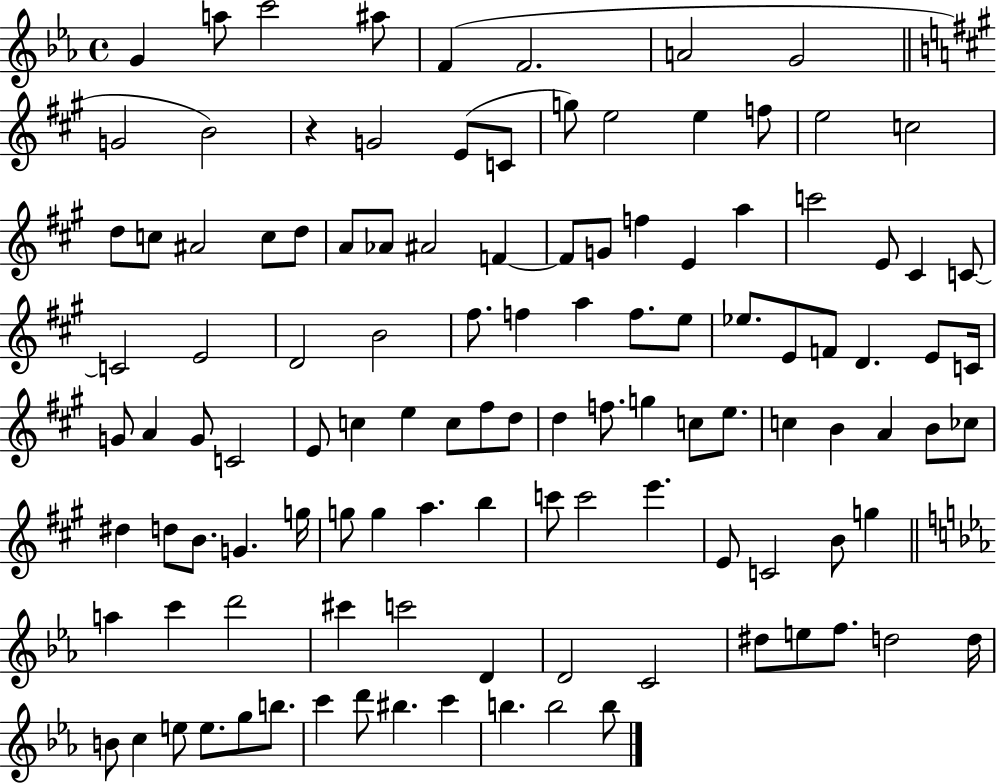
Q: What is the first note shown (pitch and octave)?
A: G4